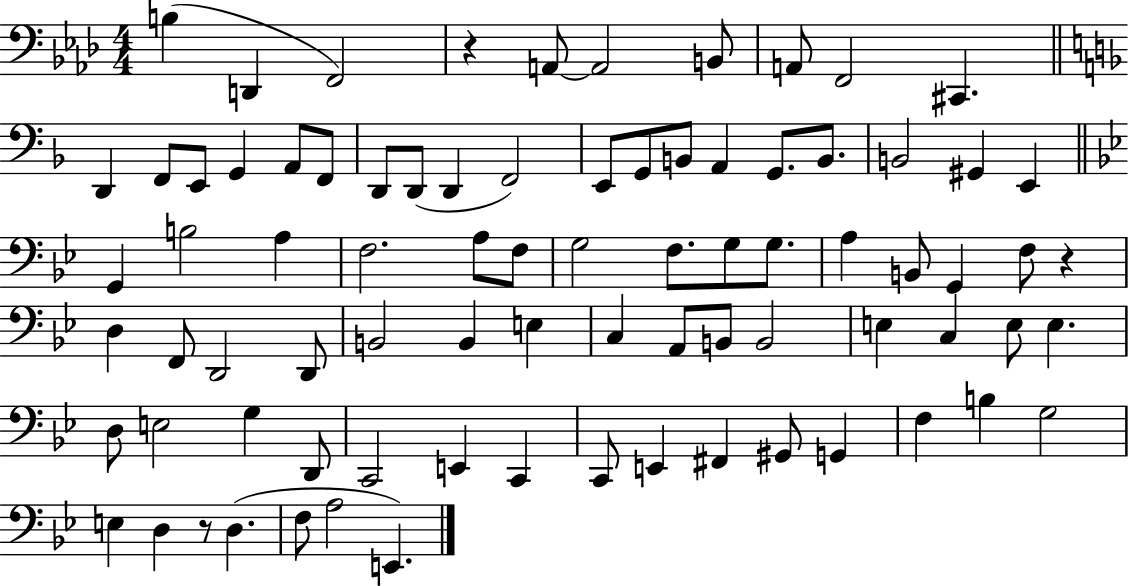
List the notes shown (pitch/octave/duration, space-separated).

B3/q D2/q F2/h R/q A2/e A2/h B2/e A2/e F2/h C#2/q. D2/q F2/e E2/e G2/q A2/e F2/e D2/e D2/e D2/q F2/h E2/e G2/e B2/e A2/q G2/e. B2/e. B2/h G#2/q E2/q G2/q B3/h A3/q F3/h. A3/e F3/e G3/h F3/e. G3/e G3/e. A3/q B2/e G2/q F3/e R/q D3/q F2/e D2/h D2/e B2/h B2/q E3/q C3/q A2/e B2/e B2/h E3/q C3/q E3/e E3/q. D3/e E3/h G3/q D2/e C2/h E2/q C2/q C2/e E2/q F#2/q G#2/e G2/q F3/q B3/q G3/h E3/q D3/q R/e D3/q. F3/e A3/h E2/q.